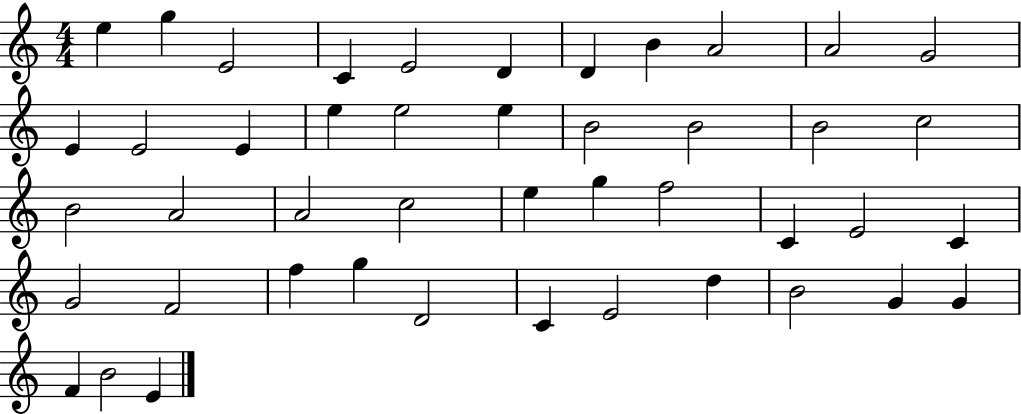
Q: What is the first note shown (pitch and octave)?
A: E5